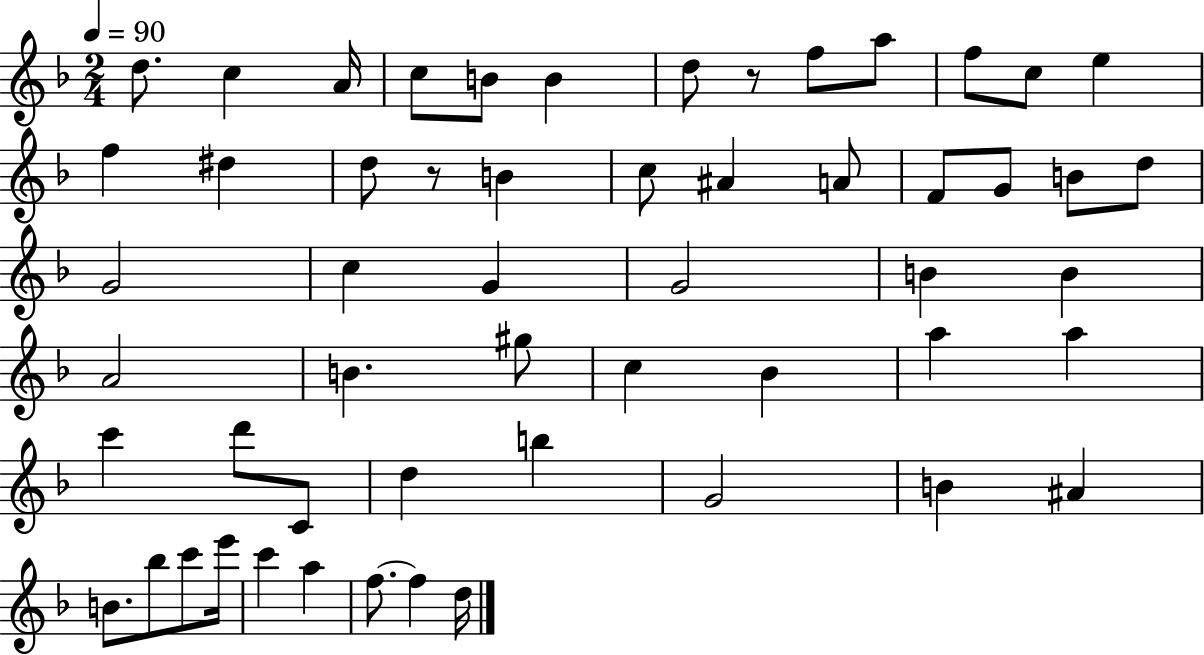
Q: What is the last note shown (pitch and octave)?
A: D5